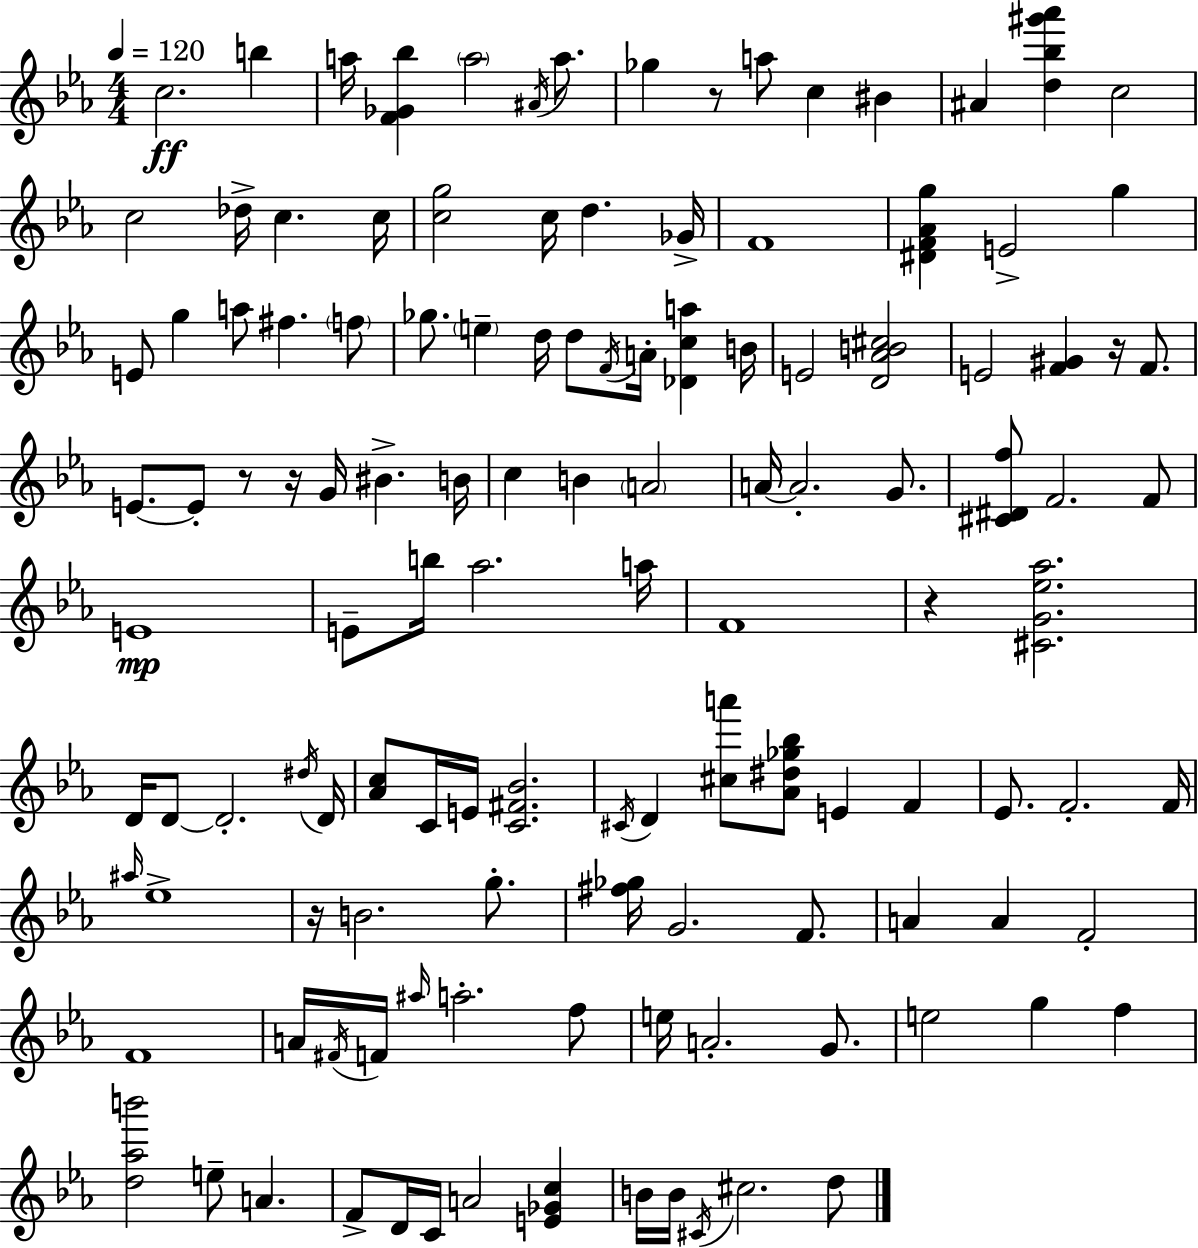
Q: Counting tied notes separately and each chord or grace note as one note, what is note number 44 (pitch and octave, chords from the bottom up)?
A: F4